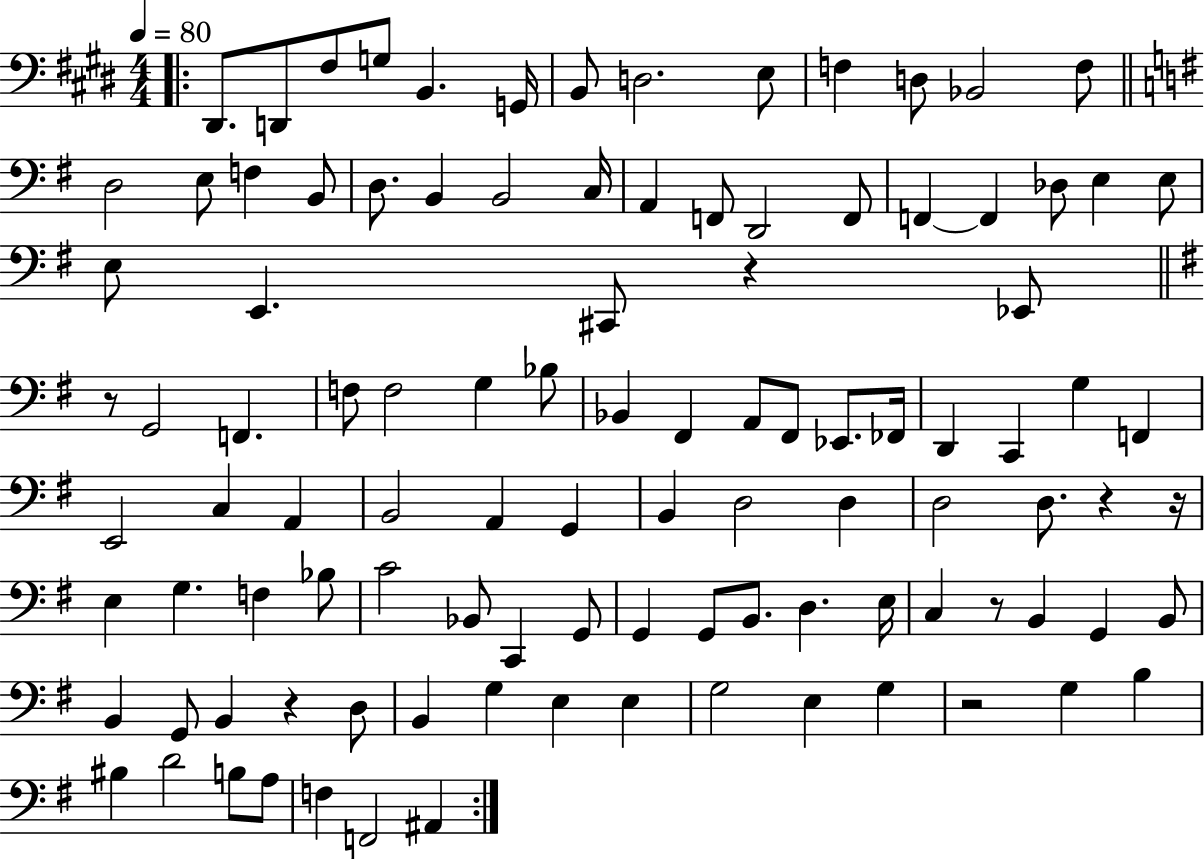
{
  \clef bass
  \numericTimeSignature
  \time 4/4
  \key e \major
  \tempo 4 = 80
  \repeat volta 2 { \bar ".|:" dis,8. d,8 fis8 g8 b,4. g,16 | b,8 d2. e8 | f4 d8 bes,2 f8 | \bar "||" \break \key g \major d2 e8 f4 b,8 | d8. b,4 b,2 c16 | a,4 f,8 d,2 f,8 | f,4~ f,4 des8 e4 e8 | \break e8 e,4. cis,8 r4 ees,8 | \bar "||" \break \key g \major r8 g,2 f,4. | f8 f2 g4 bes8 | bes,4 fis,4 a,8 fis,8 ees,8. fes,16 | d,4 c,4 g4 f,4 | \break e,2 c4 a,4 | b,2 a,4 g,4 | b,4 d2 d4 | d2 d8. r4 r16 | \break e4 g4. f4 bes8 | c'2 bes,8 c,4 g,8 | g,4 g,8 b,8. d4. e16 | c4 r8 b,4 g,4 b,8 | \break b,4 g,8 b,4 r4 d8 | b,4 g4 e4 e4 | g2 e4 g4 | r2 g4 b4 | \break bis4 d'2 b8 a8 | f4 f,2 ais,4 | }
}